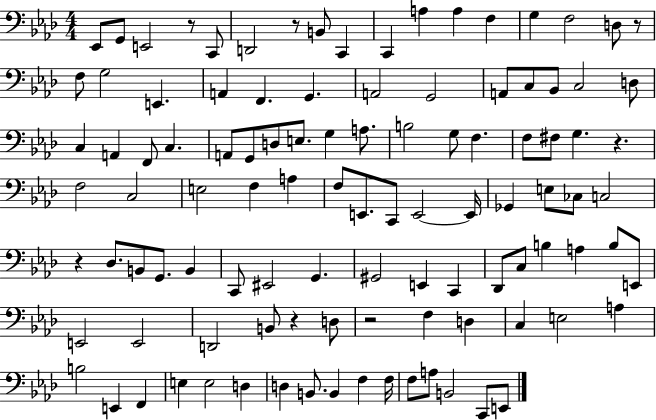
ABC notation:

X:1
T:
M:4/4
L:1/8
K:Ab clef=bass
E,, G,, =E,,4 z C,, | =D,,4 z =B,, C,,2 | C,,2 =A,2 =A,2 F,2 | G,2 F,4 =D, z |
F, G,4 =E,,3 | =A,,2 F,,3 G,,3 | =A,,4 G,,4 | =A,, C, B,, C,4 =D, |
C,2 =A,,2 F,, C,3 | =A,, G,, =D, =E,3/2 G,2 =A,3/2 | =B,4 G, F,3 | F, ^F, G,3 z3 |
F,4 C,4 | =E,4 F,2 =A,2 | F, =E,,3/2 C,, =E,,4- =E,,/2 | _G,,2 =E, _C, =C,4 |
z2 D,3/2 =B,, G,,3/2 =B,,2 | C,, ^E,,4 G,,3 | ^G,,4 =E,,2 C,,2 | D,, C, =B,2 =A,2 =B, =E,, |
=E,,4 =E,,4 | =D,,4 =B,, z2 =D, | z4 F,2 =D,2 | C,2 =E,4 =A,2 |
=B,4 =E,,2 F,,2 | =E,2 =E,4 =D,2 | =D,2 =B,,3/2 =B,,2 F,2 F,/2 | F, =A, =B,,4 C,, =E,, |]